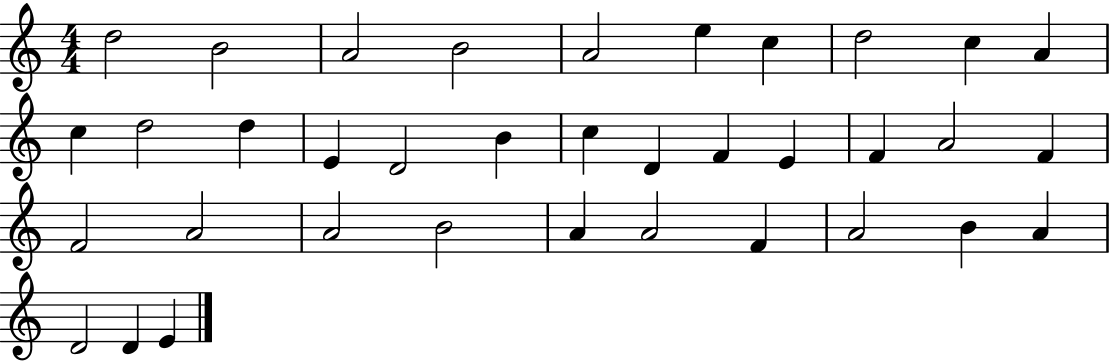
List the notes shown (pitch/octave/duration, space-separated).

D5/h B4/h A4/h B4/h A4/h E5/q C5/q D5/h C5/q A4/q C5/q D5/h D5/q E4/q D4/h B4/q C5/q D4/q F4/q E4/q F4/q A4/h F4/q F4/h A4/h A4/h B4/h A4/q A4/h F4/q A4/h B4/q A4/q D4/h D4/q E4/q